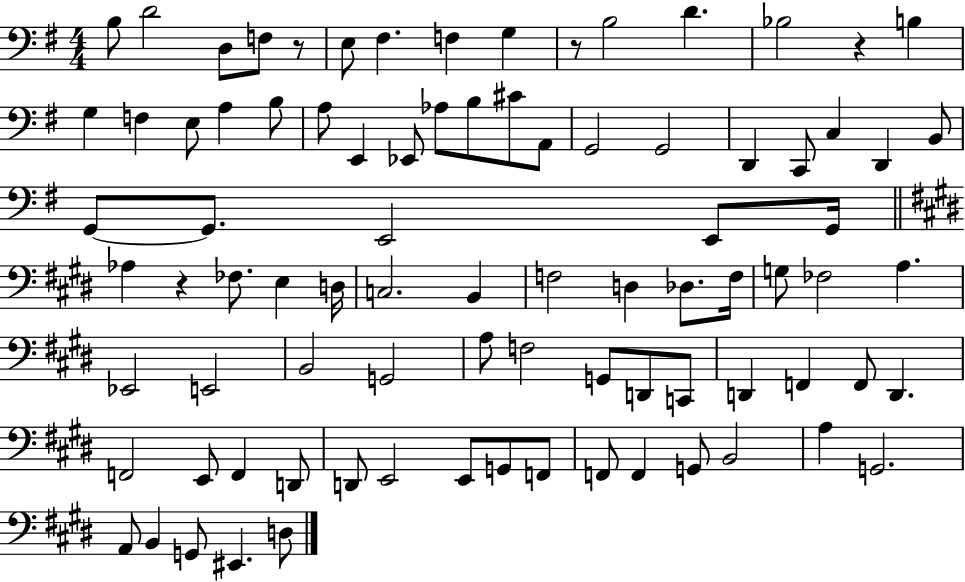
X:1
T:
M:4/4
L:1/8
K:G clef=bass
B, D4 D, =F, z | E, F,3 =F,2 G,2 | z B,4 D3 | _B,4 z2 =B,2 |
G,2 =F,2 E, A,2 B, | A, E,,2 _E,, _A, B, ^C =A,, | G,,4 G,,4 | D,,2 C,, C,2 D,,2 B,, |
G,,- G,,3/2 E,,4 E,, G,,/2 ||
K:E clef=bass
_A,2 z2 _F,3/2 E,2 =D,/2 | =C,6 B,,2 | =F,4 =D,2 _D,3/2 =F,/2 | =G, _F,4 A,3 |
_E,,4 =E,,4 | B,,4 =G,,4 | A, =F,4 =G,, =D,, =C,, | =D,,2 =F,,2 =F,, =D,,3 |
=F,,4 E,, =F,,2 =D,, | =D,, E,,4 E,, =G,, =F,, | =F,, =F,,2 =G,, B,,4 | A,2 =G,,6 |
A,, B,,2 =G,, ^E,,3 =D, |]